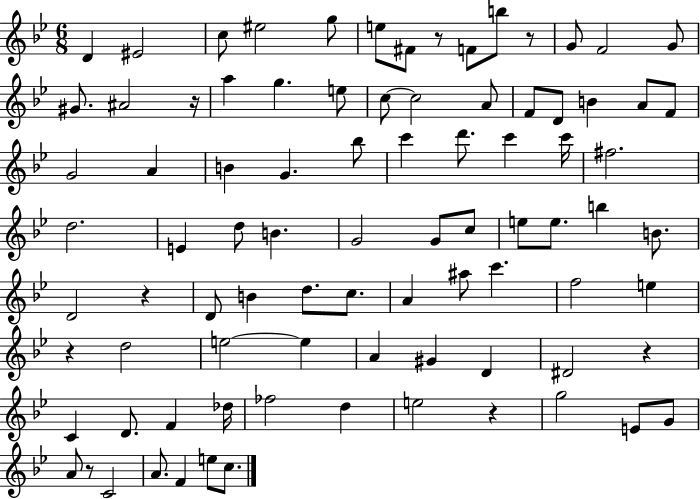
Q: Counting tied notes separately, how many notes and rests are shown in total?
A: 87